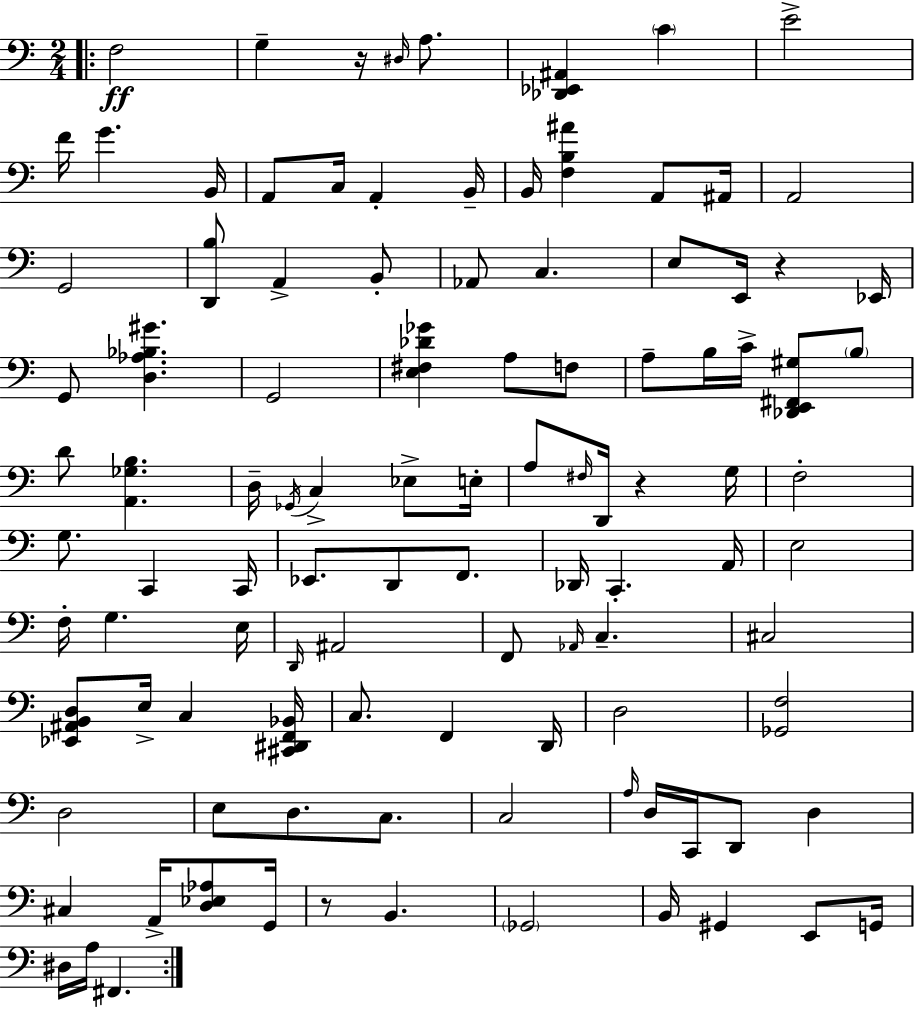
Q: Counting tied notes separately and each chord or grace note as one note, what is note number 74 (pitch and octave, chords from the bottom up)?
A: [C#2,D#2,F2,Bb2]